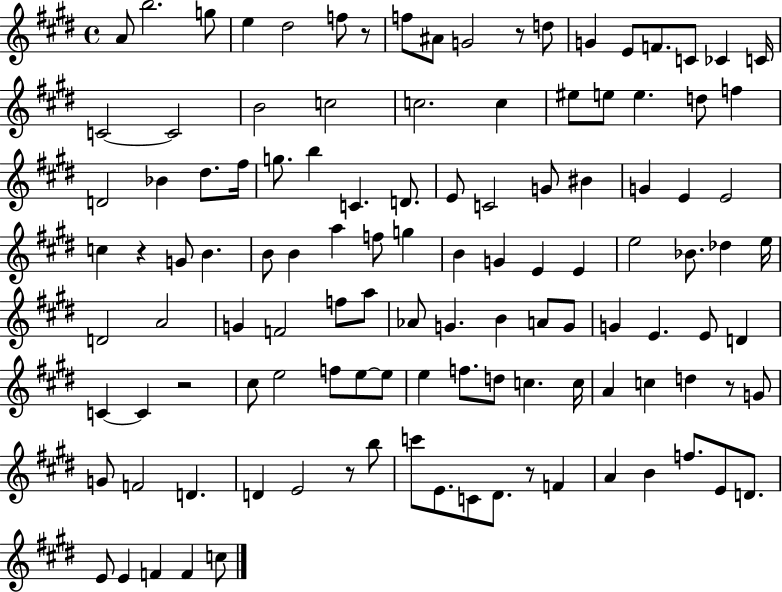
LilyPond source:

{
  \clef treble
  \time 4/4
  \defaultTimeSignature
  \key e \major
  a'8 b''2. g''8 | e''4 dis''2 f''8 r8 | f''8 ais'8 g'2 r8 d''8 | g'4 e'8 f'8. c'8 ces'4 c'16 | \break c'2~ c'2 | b'2 c''2 | c''2. c''4 | eis''8 e''8 e''4. d''8 f''4 | \break d'2 bes'4 dis''8. fis''16 | g''8. b''4 c'4. d'8. | e'8 c'2 g'8 bis'4 | g'4 e'4 e'2 | \break c''4 r4 g'8 b'4. | b'8 b'4 a''4 f''8 g''4 | b'4 g'4 e'4 e'4 | e''2 bes'8. des''4 e''16 | \break d'2 a'2 | g'4 f'2 f''8 a''8 | aes'8 g'4. b'4 a'8 g'8 | g'4 e'4. e'8 d'4 | \break c'4~ c'4 r2 | cis''8 e''2 f''8 e''8~ e''8 | e''4 f''8. d''8 c''4. c''16 | a'4 c''4 d''4 r8 g'8 | \break g'8 f'2 d'4. | d'4 e'2 r8 b''8 | c'''8 e'8. c'8 dis'8. r8 f'4 | a'4 b'4 f''8. e'8 d'8. | \break e'8 e'4 f'4 f'4 c''8 | \bar "|."
}